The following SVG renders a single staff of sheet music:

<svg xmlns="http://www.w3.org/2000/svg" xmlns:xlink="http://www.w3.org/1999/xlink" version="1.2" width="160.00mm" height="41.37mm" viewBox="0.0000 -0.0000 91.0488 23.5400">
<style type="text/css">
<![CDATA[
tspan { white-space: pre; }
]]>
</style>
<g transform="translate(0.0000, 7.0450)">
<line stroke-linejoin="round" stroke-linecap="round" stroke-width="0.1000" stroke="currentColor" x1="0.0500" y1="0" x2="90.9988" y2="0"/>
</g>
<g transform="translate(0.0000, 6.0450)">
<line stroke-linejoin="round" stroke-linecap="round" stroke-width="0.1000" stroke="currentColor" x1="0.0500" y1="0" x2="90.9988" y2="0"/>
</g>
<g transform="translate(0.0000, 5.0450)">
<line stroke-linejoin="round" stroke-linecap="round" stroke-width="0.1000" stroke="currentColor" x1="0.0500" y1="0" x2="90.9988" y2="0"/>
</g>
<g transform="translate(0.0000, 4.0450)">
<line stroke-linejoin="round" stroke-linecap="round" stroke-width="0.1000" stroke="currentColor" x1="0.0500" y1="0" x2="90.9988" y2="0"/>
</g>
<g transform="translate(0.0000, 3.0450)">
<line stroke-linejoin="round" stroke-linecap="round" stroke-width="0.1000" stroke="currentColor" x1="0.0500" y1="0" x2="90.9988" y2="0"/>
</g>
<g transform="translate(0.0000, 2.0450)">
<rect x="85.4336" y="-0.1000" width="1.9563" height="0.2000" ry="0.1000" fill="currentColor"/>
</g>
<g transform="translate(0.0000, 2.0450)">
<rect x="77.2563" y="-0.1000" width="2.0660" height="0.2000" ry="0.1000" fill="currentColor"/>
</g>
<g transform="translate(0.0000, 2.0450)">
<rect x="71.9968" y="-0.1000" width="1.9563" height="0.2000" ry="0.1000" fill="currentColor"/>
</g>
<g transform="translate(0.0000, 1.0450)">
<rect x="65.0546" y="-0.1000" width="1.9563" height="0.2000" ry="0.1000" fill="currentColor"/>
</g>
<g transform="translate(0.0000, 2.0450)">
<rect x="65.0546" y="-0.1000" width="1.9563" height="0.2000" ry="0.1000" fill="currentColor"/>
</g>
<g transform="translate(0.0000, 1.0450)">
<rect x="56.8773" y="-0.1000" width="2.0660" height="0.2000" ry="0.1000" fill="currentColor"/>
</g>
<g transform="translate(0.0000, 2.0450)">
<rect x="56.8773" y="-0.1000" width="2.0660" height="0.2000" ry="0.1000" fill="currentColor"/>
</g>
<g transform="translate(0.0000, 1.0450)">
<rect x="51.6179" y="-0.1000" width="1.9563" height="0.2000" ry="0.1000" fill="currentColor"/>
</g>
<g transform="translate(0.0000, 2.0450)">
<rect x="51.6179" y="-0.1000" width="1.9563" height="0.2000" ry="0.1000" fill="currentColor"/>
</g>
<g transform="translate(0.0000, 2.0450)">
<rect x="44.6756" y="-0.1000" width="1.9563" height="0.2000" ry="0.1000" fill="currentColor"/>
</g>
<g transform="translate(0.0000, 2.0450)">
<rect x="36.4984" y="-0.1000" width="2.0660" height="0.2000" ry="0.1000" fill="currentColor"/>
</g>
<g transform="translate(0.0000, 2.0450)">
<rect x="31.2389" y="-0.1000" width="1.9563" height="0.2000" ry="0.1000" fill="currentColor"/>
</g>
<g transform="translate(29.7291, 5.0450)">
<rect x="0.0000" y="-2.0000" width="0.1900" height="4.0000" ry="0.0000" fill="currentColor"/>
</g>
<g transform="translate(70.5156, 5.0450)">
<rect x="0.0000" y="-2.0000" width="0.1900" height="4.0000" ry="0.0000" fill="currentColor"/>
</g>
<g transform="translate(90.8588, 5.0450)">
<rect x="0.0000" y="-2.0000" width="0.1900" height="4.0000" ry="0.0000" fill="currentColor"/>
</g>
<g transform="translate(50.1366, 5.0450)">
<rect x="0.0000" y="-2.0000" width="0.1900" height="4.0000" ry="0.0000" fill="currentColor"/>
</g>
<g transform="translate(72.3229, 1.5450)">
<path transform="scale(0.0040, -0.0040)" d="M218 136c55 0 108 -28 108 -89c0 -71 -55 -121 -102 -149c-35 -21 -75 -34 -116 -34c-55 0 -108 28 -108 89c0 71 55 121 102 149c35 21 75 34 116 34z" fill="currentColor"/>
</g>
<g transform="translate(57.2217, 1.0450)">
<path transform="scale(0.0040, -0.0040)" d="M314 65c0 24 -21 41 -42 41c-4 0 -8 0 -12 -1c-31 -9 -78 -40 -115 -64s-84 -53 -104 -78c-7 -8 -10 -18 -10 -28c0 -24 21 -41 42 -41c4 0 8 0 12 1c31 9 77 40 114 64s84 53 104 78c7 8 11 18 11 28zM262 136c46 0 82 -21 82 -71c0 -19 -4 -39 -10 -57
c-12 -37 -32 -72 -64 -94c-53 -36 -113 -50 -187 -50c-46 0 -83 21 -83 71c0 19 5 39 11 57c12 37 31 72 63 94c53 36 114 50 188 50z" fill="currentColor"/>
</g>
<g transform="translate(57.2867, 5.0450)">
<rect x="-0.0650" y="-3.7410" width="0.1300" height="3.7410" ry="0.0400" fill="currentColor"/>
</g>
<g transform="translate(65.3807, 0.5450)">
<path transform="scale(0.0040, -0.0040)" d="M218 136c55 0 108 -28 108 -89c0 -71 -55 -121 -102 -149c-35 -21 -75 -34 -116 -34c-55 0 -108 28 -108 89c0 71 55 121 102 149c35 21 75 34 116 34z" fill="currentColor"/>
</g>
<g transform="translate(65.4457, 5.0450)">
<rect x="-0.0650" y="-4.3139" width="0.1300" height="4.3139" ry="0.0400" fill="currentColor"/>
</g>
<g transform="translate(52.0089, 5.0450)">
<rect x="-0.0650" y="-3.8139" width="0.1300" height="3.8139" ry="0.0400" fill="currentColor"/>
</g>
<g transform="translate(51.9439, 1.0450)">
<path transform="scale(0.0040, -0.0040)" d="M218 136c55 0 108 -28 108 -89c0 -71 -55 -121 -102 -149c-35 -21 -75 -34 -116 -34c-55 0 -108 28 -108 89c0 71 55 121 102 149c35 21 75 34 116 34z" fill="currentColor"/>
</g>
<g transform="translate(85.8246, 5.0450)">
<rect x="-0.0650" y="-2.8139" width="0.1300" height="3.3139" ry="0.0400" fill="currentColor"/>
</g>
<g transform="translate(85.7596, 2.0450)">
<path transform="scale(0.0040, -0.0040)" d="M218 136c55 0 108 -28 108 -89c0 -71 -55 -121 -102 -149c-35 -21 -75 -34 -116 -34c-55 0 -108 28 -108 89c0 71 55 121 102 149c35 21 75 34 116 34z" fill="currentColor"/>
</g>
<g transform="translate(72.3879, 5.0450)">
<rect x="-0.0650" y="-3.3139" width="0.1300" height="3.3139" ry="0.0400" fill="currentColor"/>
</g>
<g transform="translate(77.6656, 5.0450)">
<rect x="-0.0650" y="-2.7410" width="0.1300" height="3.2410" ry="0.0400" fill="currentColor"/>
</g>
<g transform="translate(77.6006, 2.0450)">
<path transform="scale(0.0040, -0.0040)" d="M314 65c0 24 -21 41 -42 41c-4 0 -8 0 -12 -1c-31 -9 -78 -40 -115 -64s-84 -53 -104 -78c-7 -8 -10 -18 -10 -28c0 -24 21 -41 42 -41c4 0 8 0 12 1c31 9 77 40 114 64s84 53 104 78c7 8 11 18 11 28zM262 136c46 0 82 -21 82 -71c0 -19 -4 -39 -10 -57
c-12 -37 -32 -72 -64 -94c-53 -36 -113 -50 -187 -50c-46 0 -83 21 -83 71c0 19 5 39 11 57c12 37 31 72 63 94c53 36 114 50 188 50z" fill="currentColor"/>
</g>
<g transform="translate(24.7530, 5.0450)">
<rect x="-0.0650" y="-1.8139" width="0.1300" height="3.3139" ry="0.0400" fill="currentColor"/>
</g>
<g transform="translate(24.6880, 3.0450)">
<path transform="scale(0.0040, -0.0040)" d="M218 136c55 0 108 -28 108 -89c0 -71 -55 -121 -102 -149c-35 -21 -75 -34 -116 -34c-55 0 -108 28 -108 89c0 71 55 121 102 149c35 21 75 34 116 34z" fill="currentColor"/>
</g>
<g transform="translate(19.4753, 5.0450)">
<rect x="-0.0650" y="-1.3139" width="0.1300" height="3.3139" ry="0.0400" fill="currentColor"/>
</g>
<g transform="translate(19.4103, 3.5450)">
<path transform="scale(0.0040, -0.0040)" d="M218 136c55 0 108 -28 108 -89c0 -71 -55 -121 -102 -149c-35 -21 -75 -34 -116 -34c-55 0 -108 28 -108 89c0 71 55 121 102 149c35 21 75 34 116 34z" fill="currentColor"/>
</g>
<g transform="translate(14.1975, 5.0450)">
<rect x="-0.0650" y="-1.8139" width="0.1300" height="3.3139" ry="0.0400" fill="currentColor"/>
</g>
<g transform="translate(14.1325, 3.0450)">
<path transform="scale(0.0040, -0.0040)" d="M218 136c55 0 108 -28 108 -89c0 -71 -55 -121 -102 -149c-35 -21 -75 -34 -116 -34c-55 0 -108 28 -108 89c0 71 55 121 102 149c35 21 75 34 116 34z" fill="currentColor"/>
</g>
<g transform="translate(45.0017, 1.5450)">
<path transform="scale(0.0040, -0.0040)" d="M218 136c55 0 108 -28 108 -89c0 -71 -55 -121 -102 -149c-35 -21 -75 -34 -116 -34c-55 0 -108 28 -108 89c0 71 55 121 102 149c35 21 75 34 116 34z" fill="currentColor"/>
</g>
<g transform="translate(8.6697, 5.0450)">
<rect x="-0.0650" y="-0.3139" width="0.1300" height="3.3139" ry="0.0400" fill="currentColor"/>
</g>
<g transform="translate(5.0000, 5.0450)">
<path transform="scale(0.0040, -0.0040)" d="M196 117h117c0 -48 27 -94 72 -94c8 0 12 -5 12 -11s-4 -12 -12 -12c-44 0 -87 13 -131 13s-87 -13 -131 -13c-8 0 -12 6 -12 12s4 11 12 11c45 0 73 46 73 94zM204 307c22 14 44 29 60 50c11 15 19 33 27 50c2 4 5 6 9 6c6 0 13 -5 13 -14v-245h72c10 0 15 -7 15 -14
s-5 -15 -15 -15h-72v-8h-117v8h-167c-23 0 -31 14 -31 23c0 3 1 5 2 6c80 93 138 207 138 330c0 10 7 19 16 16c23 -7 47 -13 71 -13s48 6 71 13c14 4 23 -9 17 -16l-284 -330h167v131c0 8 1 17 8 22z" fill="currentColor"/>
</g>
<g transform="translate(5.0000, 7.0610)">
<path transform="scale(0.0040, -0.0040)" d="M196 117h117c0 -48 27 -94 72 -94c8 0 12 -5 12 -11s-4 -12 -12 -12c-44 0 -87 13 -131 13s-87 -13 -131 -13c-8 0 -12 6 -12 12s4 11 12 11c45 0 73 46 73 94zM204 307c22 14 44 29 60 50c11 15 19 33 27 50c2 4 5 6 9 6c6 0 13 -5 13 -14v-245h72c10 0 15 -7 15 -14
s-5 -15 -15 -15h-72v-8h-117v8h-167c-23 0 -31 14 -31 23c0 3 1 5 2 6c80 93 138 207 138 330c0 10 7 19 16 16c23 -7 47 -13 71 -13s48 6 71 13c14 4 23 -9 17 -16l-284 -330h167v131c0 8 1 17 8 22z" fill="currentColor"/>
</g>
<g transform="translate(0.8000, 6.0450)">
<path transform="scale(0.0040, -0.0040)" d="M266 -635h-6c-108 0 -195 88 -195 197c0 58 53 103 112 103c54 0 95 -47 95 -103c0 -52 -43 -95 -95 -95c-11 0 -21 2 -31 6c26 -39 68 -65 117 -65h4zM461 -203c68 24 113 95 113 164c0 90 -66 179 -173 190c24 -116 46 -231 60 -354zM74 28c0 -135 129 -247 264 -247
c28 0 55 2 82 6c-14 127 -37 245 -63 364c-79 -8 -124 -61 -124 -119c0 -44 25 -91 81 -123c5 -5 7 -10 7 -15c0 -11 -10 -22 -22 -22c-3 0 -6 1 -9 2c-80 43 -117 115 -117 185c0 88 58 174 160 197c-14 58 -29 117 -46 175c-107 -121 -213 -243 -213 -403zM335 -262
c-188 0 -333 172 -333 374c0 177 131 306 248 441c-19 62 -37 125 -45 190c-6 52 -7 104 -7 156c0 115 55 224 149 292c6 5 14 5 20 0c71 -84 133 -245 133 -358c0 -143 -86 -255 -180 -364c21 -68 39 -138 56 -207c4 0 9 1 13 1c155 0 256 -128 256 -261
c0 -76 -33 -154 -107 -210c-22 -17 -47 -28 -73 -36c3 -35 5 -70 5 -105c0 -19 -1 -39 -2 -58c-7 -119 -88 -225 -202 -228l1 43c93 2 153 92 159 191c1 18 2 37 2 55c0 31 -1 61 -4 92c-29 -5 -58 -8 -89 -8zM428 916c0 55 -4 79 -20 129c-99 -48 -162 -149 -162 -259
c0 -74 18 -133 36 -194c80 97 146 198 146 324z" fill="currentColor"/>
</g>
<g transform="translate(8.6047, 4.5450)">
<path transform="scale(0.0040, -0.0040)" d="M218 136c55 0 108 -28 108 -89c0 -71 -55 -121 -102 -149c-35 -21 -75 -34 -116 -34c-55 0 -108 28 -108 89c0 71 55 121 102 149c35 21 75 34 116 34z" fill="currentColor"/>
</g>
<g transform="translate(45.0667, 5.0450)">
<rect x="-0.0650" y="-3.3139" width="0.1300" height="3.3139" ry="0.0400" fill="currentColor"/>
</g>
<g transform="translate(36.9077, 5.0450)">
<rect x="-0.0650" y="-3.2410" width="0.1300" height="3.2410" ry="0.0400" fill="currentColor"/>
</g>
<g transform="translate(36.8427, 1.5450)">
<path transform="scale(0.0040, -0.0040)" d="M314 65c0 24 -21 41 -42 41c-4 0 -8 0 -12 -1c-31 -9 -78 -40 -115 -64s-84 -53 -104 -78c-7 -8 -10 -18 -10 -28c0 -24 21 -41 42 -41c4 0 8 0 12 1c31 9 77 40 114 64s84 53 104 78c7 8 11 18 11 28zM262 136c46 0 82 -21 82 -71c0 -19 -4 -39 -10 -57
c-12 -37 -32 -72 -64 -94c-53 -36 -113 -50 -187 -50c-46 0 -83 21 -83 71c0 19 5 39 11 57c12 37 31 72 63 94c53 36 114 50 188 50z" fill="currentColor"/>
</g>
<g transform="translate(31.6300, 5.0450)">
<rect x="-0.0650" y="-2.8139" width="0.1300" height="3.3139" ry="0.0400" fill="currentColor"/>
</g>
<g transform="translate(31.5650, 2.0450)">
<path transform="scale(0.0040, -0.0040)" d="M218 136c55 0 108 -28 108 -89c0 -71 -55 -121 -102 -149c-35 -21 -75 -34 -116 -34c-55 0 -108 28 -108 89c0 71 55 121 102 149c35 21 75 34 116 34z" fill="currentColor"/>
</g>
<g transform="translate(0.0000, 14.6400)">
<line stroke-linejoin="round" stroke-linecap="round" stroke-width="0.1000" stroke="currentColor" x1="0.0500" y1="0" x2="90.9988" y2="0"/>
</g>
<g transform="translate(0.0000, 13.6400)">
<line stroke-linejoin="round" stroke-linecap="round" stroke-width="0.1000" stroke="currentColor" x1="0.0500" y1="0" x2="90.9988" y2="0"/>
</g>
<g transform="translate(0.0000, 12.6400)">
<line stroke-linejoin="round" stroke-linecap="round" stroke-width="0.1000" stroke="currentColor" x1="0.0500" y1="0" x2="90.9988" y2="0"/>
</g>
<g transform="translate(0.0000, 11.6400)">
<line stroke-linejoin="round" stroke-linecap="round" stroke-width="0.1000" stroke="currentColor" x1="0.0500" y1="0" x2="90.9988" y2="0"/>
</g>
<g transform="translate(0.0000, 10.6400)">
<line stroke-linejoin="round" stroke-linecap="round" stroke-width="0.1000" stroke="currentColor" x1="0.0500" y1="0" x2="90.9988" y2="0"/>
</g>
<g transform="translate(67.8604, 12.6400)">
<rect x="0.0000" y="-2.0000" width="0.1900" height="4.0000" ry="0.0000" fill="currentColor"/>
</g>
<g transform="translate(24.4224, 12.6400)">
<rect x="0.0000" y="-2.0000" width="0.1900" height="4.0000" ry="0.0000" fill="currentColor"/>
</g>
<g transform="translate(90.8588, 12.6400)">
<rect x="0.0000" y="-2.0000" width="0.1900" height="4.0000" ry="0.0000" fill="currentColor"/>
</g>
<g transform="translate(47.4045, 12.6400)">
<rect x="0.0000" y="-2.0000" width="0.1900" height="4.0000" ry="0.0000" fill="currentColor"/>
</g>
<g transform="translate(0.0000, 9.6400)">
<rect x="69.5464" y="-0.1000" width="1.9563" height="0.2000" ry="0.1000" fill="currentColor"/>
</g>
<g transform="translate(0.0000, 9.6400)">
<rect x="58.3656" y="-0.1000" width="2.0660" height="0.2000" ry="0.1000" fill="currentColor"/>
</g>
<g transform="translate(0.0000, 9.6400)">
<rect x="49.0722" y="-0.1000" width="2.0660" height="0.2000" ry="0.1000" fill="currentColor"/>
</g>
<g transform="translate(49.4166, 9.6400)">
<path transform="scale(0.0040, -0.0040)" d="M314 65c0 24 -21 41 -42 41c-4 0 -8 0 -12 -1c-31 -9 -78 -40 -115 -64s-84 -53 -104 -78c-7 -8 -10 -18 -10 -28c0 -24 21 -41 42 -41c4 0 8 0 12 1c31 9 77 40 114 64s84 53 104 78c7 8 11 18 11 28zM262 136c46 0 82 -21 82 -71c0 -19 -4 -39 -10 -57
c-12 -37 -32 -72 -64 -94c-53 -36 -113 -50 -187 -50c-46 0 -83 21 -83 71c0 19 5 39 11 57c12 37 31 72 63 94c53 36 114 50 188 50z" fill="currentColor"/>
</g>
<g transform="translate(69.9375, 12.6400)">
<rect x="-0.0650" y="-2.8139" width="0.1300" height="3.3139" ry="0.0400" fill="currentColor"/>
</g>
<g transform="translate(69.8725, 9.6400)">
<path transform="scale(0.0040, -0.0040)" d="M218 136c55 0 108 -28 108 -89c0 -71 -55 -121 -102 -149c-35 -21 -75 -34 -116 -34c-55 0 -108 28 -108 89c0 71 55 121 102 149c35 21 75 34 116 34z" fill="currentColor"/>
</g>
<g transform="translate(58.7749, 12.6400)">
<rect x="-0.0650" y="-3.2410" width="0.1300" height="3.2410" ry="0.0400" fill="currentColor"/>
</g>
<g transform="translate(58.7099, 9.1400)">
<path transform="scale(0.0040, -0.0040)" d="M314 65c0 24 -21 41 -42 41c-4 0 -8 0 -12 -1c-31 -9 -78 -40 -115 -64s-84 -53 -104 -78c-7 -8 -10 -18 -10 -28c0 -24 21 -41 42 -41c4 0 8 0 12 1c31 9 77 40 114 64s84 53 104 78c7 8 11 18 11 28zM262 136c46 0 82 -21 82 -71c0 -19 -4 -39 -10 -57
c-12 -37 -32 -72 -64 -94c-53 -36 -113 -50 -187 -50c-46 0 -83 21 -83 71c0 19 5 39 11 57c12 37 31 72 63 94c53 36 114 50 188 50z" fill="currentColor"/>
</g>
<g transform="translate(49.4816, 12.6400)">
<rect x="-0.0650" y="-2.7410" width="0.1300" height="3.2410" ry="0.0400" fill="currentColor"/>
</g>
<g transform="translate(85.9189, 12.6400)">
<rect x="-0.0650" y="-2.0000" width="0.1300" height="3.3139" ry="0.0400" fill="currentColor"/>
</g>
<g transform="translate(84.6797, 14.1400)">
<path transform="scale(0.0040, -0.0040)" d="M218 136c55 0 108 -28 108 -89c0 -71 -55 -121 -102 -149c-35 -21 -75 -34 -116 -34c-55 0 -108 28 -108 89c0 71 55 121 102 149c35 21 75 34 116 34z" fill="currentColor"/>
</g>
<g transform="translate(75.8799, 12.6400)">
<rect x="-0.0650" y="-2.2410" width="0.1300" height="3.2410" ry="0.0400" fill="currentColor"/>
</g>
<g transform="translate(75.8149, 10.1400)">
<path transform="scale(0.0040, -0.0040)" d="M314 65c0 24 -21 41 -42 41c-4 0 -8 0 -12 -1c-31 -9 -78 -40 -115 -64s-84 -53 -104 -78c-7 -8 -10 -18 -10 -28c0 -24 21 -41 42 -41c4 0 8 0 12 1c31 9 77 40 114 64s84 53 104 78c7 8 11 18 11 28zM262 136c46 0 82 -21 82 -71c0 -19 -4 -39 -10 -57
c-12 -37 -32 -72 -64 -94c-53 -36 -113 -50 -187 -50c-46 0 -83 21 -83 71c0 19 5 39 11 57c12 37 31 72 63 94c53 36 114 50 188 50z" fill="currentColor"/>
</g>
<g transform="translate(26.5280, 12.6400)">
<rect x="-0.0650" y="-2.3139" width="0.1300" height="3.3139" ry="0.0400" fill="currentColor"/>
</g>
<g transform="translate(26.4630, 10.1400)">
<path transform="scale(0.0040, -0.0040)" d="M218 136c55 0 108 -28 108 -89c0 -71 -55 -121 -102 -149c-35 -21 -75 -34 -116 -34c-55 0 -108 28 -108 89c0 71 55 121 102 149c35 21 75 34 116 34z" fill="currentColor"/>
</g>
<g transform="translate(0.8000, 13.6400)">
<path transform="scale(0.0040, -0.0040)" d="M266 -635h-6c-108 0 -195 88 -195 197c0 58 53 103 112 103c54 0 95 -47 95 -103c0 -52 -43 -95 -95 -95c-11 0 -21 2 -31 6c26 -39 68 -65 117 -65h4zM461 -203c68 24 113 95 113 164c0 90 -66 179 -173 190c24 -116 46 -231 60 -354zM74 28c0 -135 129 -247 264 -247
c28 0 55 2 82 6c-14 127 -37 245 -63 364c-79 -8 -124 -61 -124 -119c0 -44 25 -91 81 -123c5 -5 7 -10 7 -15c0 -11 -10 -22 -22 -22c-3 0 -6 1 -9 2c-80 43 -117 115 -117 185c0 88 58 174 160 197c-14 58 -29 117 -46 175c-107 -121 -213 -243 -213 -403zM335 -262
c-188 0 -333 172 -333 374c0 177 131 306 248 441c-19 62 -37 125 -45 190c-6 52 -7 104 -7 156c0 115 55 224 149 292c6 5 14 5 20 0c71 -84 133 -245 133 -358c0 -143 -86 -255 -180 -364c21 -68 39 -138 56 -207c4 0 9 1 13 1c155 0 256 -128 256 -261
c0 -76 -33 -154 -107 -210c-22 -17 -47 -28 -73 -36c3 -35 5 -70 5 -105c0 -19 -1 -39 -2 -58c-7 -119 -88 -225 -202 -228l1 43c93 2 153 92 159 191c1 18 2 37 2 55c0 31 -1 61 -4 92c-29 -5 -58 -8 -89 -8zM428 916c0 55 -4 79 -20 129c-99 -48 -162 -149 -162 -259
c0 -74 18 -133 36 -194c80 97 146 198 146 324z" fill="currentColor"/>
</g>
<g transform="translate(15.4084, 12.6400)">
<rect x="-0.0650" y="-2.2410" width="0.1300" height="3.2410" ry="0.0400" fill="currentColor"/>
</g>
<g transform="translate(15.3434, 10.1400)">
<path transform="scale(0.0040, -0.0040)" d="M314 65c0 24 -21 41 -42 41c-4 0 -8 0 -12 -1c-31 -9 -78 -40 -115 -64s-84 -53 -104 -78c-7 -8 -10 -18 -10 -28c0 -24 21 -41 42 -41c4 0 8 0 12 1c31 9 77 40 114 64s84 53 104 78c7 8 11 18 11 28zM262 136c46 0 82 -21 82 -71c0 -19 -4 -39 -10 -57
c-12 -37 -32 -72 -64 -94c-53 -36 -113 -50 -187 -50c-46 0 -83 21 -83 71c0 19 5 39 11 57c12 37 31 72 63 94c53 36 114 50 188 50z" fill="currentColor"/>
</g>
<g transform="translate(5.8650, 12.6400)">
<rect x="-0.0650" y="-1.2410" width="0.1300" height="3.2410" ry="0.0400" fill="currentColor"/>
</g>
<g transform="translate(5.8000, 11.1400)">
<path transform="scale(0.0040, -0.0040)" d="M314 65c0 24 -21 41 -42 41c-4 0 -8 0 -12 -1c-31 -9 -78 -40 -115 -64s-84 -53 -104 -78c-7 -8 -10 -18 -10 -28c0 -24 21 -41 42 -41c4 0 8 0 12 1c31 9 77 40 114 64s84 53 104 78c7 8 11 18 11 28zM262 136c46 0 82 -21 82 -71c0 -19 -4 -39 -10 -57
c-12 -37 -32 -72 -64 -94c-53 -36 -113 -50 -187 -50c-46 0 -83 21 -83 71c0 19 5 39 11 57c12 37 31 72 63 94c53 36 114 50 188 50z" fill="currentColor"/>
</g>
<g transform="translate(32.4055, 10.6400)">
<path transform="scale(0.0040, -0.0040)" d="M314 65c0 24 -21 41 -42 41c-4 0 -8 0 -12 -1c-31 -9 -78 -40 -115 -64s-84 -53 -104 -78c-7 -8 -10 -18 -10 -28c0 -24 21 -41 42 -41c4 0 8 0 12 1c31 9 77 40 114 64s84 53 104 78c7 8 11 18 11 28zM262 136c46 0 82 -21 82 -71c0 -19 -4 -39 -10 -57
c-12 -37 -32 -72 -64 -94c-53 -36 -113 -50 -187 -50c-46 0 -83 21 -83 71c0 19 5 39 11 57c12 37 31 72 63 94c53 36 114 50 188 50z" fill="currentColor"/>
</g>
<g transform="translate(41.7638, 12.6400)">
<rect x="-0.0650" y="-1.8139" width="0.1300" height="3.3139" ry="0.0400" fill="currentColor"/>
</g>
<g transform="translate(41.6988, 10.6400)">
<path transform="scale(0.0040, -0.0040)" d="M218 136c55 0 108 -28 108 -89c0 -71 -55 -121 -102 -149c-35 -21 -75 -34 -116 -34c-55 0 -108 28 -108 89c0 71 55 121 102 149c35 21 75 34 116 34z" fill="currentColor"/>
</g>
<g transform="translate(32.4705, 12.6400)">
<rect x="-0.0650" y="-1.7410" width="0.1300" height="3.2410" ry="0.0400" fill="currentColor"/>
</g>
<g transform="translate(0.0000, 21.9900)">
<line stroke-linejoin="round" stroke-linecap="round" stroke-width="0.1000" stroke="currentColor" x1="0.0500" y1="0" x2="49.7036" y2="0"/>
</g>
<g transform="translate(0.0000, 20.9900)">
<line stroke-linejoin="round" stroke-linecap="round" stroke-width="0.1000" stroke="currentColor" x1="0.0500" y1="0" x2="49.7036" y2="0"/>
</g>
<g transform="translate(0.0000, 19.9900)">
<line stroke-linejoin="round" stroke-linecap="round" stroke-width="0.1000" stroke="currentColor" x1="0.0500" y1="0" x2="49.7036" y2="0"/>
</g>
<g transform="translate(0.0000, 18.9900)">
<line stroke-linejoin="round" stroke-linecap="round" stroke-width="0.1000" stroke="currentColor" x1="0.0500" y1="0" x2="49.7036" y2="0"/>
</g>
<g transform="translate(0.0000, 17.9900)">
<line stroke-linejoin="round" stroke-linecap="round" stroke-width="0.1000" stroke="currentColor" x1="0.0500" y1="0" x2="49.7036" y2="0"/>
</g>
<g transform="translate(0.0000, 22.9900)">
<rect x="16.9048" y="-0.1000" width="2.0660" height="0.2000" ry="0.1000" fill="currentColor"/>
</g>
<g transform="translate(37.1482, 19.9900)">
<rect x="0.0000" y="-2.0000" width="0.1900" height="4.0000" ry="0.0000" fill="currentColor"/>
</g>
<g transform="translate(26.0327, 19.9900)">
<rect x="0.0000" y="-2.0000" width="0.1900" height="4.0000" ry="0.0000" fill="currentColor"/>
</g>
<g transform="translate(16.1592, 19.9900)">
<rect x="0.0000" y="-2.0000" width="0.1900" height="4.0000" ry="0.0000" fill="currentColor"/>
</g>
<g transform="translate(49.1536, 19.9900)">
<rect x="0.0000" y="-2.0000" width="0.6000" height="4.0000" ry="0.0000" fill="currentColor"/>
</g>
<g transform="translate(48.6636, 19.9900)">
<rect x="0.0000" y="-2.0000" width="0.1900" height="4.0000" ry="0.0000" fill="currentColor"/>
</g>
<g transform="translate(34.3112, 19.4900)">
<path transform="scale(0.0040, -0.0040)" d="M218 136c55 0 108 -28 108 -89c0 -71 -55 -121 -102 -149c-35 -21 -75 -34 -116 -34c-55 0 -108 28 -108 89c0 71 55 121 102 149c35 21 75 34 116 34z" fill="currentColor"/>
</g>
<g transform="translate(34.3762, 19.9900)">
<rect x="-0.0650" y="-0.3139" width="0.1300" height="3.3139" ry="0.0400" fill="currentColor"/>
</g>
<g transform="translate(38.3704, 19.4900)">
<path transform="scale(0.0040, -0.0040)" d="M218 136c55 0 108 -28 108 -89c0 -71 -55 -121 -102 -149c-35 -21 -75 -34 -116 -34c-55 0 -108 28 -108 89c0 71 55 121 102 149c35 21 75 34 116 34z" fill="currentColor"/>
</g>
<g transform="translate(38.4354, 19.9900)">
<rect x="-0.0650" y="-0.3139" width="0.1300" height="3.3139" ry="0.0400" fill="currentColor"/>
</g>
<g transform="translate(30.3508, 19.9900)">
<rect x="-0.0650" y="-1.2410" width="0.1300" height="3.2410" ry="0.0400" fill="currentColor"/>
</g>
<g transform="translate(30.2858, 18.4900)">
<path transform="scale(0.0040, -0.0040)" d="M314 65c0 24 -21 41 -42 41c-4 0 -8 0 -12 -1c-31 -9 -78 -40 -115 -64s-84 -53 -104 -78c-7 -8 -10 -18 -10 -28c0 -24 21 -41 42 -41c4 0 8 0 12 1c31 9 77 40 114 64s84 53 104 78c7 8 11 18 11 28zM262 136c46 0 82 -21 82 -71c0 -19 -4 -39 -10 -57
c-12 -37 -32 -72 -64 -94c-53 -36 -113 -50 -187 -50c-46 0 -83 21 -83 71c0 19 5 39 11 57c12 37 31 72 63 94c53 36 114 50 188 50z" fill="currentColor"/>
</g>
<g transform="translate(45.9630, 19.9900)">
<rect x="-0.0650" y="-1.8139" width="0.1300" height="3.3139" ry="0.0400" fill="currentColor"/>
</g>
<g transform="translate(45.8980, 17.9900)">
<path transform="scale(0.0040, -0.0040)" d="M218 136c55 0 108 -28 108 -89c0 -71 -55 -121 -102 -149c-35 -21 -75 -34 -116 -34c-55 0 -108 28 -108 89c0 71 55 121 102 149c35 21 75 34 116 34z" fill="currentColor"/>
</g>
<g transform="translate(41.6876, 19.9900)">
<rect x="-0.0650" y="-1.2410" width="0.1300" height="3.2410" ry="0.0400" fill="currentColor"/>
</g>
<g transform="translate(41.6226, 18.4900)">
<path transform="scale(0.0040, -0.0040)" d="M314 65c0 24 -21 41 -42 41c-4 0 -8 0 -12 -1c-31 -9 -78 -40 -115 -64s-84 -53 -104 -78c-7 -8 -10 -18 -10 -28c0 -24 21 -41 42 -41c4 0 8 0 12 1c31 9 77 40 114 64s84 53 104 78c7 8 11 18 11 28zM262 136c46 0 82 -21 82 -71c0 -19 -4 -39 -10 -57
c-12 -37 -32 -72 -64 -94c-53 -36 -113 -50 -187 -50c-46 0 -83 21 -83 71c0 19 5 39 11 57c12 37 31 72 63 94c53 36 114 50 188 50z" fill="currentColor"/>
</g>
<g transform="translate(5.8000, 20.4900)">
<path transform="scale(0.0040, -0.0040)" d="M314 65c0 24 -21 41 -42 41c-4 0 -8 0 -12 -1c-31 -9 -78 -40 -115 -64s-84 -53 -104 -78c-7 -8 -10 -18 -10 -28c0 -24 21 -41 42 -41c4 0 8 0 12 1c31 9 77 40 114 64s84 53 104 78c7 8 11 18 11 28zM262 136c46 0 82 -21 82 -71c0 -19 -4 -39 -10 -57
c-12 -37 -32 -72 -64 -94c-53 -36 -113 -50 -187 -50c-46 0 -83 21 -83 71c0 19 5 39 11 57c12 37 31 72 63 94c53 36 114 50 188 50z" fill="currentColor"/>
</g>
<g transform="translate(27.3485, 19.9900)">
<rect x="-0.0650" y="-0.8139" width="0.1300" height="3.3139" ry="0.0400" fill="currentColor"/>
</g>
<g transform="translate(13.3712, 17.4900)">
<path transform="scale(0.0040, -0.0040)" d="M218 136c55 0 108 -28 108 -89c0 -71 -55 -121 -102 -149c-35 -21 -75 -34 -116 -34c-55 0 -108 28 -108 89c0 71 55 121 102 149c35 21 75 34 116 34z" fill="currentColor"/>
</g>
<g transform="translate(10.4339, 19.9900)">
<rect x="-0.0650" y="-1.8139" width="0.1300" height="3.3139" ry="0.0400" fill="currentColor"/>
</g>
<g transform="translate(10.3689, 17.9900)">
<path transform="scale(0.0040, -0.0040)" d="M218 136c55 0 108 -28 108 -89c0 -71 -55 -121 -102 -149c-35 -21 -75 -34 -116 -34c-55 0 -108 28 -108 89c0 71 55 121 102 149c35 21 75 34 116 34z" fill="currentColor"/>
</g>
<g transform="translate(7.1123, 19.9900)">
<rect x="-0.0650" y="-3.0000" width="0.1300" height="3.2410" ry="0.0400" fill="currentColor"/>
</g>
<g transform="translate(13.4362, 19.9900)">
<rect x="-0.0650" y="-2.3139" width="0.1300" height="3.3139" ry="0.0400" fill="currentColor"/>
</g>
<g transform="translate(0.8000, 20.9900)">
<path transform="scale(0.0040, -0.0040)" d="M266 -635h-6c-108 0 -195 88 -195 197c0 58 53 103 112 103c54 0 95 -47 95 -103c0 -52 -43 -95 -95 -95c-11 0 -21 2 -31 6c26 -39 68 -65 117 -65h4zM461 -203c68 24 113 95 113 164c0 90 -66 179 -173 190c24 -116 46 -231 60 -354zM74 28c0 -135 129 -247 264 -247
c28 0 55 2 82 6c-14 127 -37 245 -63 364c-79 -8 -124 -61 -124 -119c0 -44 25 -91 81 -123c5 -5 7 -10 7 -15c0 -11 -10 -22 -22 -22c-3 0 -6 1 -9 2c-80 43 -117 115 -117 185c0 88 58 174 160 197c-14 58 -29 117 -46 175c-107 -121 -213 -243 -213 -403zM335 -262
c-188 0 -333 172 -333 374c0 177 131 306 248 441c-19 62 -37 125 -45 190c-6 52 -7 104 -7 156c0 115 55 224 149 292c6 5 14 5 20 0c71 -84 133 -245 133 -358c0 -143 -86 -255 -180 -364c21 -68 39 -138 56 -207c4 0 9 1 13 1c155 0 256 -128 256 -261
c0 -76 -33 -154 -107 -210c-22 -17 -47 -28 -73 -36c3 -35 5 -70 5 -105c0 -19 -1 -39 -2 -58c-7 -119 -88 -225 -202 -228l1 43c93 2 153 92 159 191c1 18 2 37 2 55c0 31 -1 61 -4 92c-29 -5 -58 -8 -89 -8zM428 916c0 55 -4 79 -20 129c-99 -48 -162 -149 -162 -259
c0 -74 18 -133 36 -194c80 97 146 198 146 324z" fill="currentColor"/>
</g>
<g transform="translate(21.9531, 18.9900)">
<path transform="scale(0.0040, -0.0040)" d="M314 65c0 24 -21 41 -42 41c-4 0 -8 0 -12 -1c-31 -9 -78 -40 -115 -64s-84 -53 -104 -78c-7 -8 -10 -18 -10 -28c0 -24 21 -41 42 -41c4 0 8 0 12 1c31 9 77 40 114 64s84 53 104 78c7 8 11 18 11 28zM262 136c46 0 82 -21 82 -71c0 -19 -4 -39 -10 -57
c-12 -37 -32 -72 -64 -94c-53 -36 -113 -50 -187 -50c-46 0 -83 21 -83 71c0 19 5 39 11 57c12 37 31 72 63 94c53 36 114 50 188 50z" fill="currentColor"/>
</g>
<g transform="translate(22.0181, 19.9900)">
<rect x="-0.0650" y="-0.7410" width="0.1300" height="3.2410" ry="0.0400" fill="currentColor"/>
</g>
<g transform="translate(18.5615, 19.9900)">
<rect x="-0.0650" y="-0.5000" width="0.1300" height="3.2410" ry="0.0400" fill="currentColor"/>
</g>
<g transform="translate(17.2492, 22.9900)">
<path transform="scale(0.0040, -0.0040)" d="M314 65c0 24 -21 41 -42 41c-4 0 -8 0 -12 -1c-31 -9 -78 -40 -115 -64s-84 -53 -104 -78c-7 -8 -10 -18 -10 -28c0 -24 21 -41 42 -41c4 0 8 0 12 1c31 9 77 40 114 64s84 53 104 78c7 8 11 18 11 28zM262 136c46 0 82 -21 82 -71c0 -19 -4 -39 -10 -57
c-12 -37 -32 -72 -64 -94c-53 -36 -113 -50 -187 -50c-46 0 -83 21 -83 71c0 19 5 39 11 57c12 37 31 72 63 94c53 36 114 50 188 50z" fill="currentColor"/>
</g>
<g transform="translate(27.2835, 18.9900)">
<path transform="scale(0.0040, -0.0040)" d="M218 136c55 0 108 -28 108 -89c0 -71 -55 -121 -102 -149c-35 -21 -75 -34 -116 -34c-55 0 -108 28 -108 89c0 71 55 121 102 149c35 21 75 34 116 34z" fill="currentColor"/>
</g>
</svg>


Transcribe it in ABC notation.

X:1
T:
M:4/4
L:1/8
K:C
c2 f2 e2 f2 | a2 b4 b2 | c'2 c'4 d'2 | b2 a4 a2 |
e4 g4 | g2 f4 f2 | a4 b4 | a2 g4 F2 |
A4 f2 g2 | C4 d4 | d2 e4 c2 | c2 e4 f2 |]